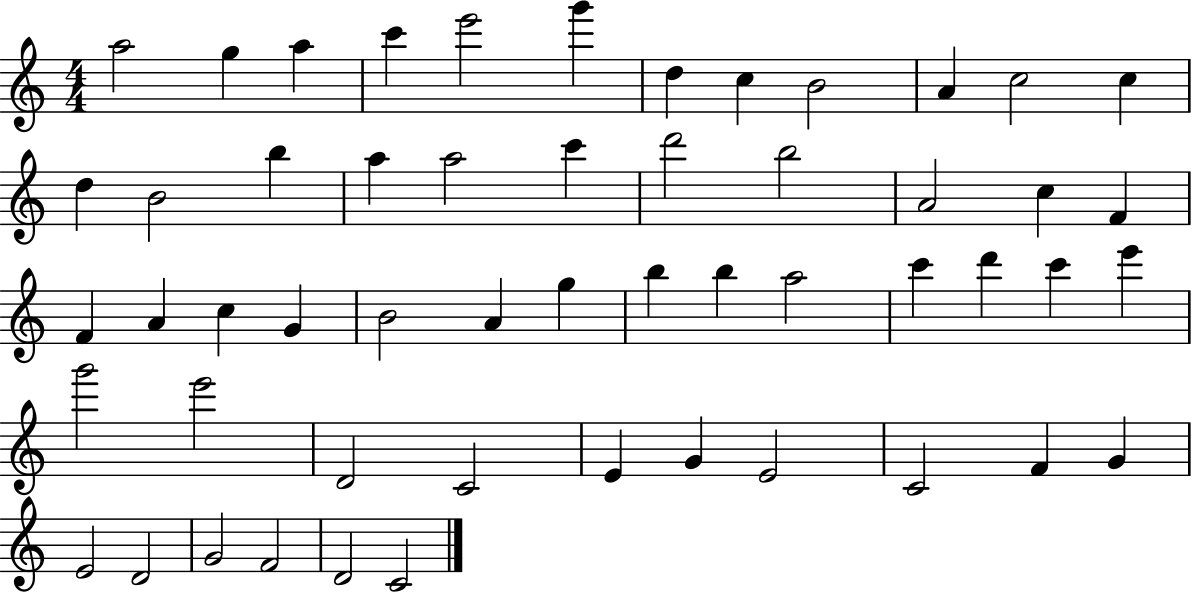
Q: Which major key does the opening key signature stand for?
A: C major